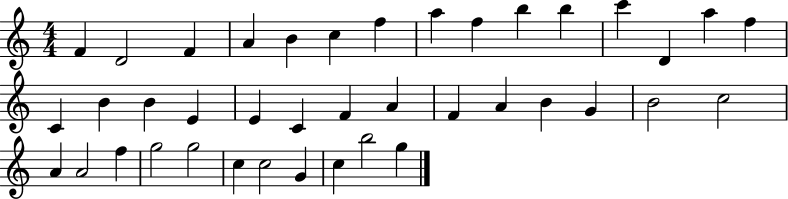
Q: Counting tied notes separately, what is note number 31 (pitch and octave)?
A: A4